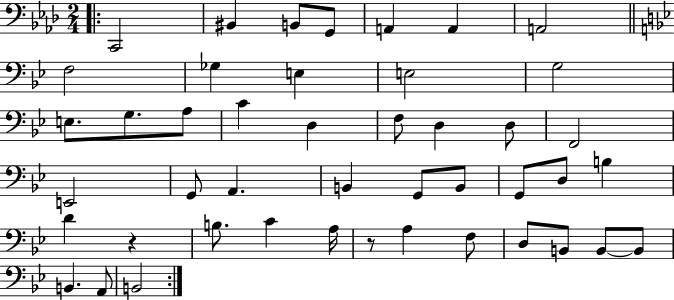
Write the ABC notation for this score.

X:1
T:
M:2/4
L:1/8
K:Ab clef=bass
|: C,,4 | ^B,,2 =B,, G,, | =A,,2 =A,,2 | =A,,4 ||
K:Bb clef=bass
F,4 | _G,2 =E,2 | =E,4 | G,4 |
=E,3/2 G,3/2 A, | C2 D,2 | F, D,2 D, | F,,4 |
=E,,4 | G,, A,,3 | =B,,2 G,, =B,, | G,, D, =B,2 |
D2 z2 | =B,3/2 C2 A,/2 | z A,2 F, | D, =B,, =B,,- =B,, |
=B,,3 A,, | =B,,4 :|